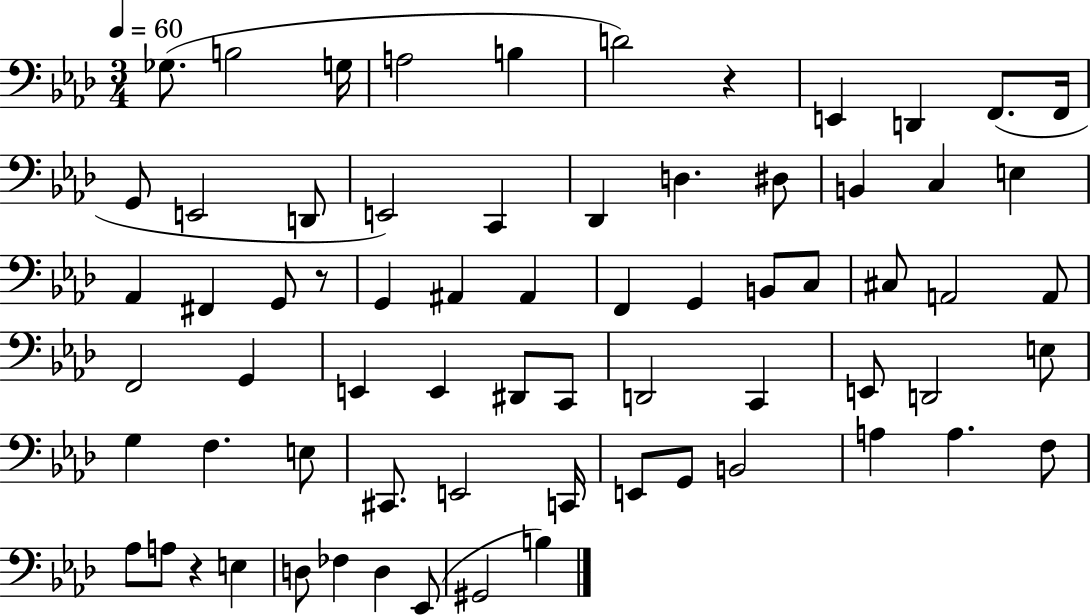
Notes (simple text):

Gb3/e. B3/h G3/s A3/h B3/q D4/h R/q E2/q D2/q F2/e. F2/s G2/e E2/h D2/e E2/h C2/q Db2/q D3/q. D#3/e B2/q C3/q E3/q Ab2/q F#2/q G2/e R/e G2/q A#2/q A#2/q F2/q G2/q B2/e C3/e C#3/e A2/h A2/e F2/h G2/q E2/q E2/q D#2/e C2/e D2/h C2/q E2/e D2/h E3/e G3/q F3/q. E3/e C#2/e. E2/h C2/s E2/e G2/e B2/h A3/q A3/q. F3/e Ab3/e A3/e R/q E3/q D3/e Fb3/q D3/q Eb2/e G#2/h B3/q